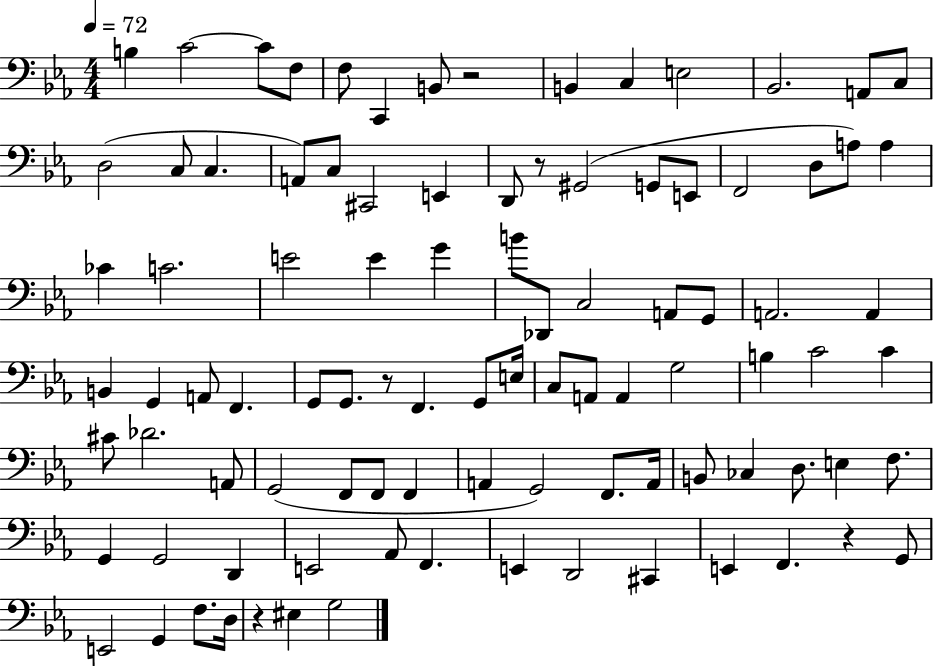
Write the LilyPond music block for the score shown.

{
  \clef bass
  \numericTimeSignature
  \time 4/4
  \key ees \major
  \tempo 4 = 72
  b4 c'2~ c'8 f8 | f8 c,4 b,8 r2 | b,4 c4 e2 | bes,2. a,8 c8 | \break d2( c8 c4. | a,8) c8 cis,2 e,4 | d,8 r8 gis,2( g,8 e,8 | f,2 d8 a8) a4 | \break ces'4 c'2. | e'2 e'4 g'4 | b'8 des,8 c2 a,8 g,8 | a,2. a,4 | \break b,4 g,4 a,8 f,4. | g,8 g,8. r8 f,4. g,8 e16 | c8 a,8 a,4 g2 | b4 c'2 c'4 | \break cis'8 des'2. a,8 | g,2( f,8 f,8 f,4 | a,4 g,2) f,8. a,16 | b,8 ces4 d8. e4 f8. | \break g,4 g,2 d,4 | e,2 aes,8 f,4. | e,4 d,2 cis,4 | e,4 f,4. r4 g,8 | \break e,2 g,4 f8. d16 | r4 eis4 g2 | \bar "|."
}